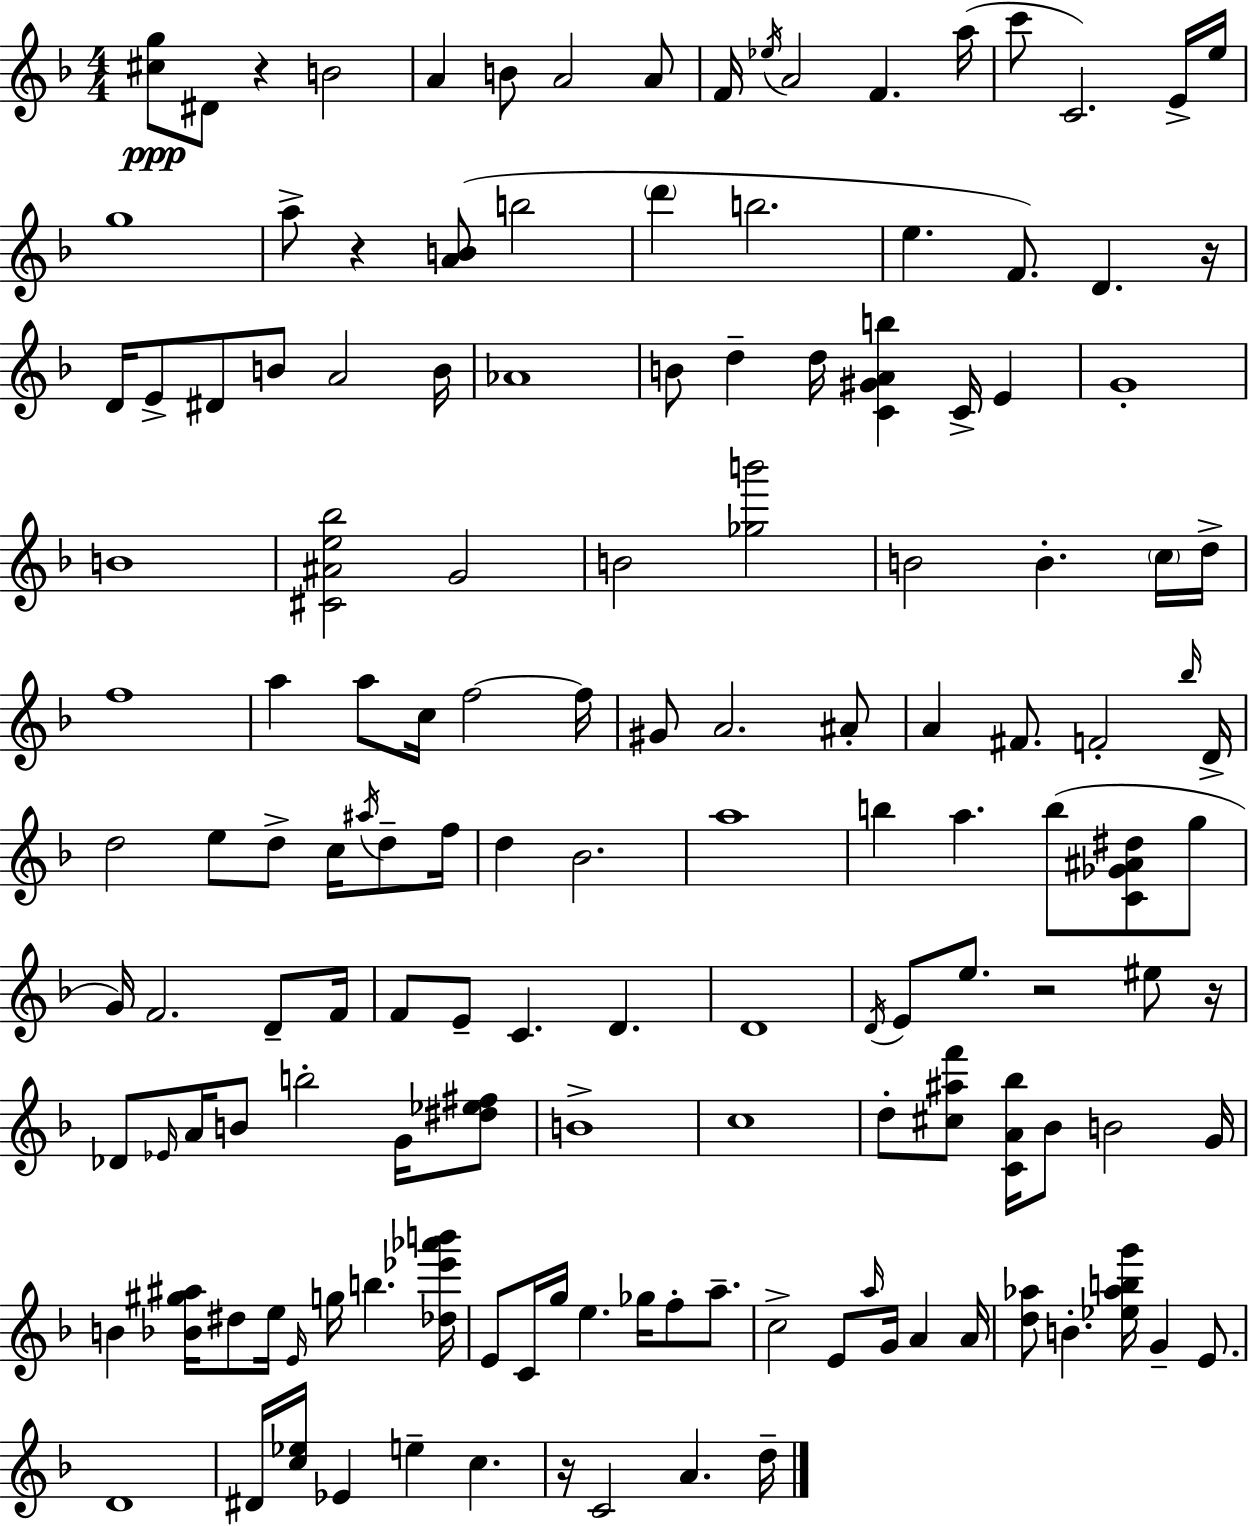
[C#5,G5]/e D#4/e R/q B4/h A4/q B4/e A4/h A4/e F4/s {Eb5/s} A4/h F4/q. A5/s C6/e C4/h. E4/s E5/s G5/w A5/e R/q [A4,B4]/e B5/h D6/q B5/h. E5/q. F4/e. D4/q. R/s D4/s E4/e D#4/e B4/e A4/h B4/s Ab4/w B4/e D5/q D5/s [C4,G#4,A4,B5]/q C4/s E4/q G4/w B4/w [C#4,A#4,E5,Bb5]/h G4/h B4/h [Gb5,B6]/h B4/h B4/q. C5/s D5/s F5/w A5/q A5/e C5/s F5/h F5/s G#4/e A4/h. A#4/e A4/q F#4/e. F4/h {Bb5/s} D4/s D5/h E5/e D5/e C5/s {A#5/s} D5/e F5/s D5/q Bb4/h. A5/w B5/q A5/q. B5/e [C4,Gb4,A#4,D#5]/e G5/e G4/s F4/h. D4/e F4/s F4/e E4/e C4/q. D4/q. D4/w {D4/s} E4/e E5/e. R/h E#5/e R/s Db4/e {Eb4/s} A4/s B4/e B5/h G4/s [D#5,Eb5,F#5]/e B4/w C5/w D5/e [C#5,A#5,F6]/e [C4,A4,Bb5]/s Bb4/e B4/h G4/s B4/q [Bb4,G#5,A#5]/s D#5/e E5/s {E4/s} G5/s B5/q. [Db5,Eb6,Ab6,B6]/s E4/e C4/s G5/s E5/q. Gb5/s F5/e A5/e. C5/h E4/e {A5/s} G4/s A4/q A4/s [D5,Ab5]/e B4/q. [Eb5,Ab5,B5,G6]/s G4/q E4/e. D4/w D#4/s [C5,Eb5]/s Eb4/q E5/q C5/q. R/s C4/h A4/q. D5/s